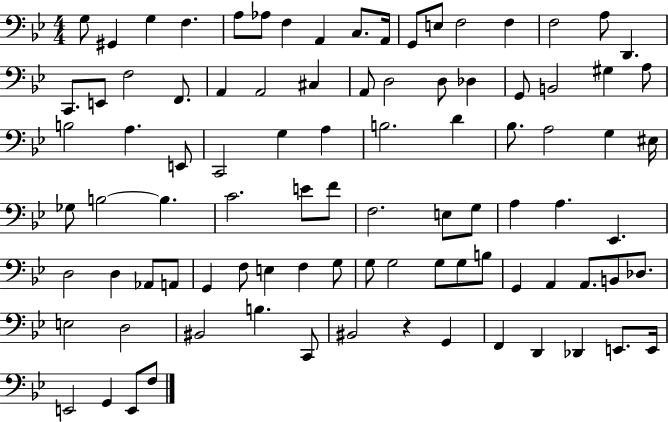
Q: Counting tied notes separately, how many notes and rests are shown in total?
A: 92